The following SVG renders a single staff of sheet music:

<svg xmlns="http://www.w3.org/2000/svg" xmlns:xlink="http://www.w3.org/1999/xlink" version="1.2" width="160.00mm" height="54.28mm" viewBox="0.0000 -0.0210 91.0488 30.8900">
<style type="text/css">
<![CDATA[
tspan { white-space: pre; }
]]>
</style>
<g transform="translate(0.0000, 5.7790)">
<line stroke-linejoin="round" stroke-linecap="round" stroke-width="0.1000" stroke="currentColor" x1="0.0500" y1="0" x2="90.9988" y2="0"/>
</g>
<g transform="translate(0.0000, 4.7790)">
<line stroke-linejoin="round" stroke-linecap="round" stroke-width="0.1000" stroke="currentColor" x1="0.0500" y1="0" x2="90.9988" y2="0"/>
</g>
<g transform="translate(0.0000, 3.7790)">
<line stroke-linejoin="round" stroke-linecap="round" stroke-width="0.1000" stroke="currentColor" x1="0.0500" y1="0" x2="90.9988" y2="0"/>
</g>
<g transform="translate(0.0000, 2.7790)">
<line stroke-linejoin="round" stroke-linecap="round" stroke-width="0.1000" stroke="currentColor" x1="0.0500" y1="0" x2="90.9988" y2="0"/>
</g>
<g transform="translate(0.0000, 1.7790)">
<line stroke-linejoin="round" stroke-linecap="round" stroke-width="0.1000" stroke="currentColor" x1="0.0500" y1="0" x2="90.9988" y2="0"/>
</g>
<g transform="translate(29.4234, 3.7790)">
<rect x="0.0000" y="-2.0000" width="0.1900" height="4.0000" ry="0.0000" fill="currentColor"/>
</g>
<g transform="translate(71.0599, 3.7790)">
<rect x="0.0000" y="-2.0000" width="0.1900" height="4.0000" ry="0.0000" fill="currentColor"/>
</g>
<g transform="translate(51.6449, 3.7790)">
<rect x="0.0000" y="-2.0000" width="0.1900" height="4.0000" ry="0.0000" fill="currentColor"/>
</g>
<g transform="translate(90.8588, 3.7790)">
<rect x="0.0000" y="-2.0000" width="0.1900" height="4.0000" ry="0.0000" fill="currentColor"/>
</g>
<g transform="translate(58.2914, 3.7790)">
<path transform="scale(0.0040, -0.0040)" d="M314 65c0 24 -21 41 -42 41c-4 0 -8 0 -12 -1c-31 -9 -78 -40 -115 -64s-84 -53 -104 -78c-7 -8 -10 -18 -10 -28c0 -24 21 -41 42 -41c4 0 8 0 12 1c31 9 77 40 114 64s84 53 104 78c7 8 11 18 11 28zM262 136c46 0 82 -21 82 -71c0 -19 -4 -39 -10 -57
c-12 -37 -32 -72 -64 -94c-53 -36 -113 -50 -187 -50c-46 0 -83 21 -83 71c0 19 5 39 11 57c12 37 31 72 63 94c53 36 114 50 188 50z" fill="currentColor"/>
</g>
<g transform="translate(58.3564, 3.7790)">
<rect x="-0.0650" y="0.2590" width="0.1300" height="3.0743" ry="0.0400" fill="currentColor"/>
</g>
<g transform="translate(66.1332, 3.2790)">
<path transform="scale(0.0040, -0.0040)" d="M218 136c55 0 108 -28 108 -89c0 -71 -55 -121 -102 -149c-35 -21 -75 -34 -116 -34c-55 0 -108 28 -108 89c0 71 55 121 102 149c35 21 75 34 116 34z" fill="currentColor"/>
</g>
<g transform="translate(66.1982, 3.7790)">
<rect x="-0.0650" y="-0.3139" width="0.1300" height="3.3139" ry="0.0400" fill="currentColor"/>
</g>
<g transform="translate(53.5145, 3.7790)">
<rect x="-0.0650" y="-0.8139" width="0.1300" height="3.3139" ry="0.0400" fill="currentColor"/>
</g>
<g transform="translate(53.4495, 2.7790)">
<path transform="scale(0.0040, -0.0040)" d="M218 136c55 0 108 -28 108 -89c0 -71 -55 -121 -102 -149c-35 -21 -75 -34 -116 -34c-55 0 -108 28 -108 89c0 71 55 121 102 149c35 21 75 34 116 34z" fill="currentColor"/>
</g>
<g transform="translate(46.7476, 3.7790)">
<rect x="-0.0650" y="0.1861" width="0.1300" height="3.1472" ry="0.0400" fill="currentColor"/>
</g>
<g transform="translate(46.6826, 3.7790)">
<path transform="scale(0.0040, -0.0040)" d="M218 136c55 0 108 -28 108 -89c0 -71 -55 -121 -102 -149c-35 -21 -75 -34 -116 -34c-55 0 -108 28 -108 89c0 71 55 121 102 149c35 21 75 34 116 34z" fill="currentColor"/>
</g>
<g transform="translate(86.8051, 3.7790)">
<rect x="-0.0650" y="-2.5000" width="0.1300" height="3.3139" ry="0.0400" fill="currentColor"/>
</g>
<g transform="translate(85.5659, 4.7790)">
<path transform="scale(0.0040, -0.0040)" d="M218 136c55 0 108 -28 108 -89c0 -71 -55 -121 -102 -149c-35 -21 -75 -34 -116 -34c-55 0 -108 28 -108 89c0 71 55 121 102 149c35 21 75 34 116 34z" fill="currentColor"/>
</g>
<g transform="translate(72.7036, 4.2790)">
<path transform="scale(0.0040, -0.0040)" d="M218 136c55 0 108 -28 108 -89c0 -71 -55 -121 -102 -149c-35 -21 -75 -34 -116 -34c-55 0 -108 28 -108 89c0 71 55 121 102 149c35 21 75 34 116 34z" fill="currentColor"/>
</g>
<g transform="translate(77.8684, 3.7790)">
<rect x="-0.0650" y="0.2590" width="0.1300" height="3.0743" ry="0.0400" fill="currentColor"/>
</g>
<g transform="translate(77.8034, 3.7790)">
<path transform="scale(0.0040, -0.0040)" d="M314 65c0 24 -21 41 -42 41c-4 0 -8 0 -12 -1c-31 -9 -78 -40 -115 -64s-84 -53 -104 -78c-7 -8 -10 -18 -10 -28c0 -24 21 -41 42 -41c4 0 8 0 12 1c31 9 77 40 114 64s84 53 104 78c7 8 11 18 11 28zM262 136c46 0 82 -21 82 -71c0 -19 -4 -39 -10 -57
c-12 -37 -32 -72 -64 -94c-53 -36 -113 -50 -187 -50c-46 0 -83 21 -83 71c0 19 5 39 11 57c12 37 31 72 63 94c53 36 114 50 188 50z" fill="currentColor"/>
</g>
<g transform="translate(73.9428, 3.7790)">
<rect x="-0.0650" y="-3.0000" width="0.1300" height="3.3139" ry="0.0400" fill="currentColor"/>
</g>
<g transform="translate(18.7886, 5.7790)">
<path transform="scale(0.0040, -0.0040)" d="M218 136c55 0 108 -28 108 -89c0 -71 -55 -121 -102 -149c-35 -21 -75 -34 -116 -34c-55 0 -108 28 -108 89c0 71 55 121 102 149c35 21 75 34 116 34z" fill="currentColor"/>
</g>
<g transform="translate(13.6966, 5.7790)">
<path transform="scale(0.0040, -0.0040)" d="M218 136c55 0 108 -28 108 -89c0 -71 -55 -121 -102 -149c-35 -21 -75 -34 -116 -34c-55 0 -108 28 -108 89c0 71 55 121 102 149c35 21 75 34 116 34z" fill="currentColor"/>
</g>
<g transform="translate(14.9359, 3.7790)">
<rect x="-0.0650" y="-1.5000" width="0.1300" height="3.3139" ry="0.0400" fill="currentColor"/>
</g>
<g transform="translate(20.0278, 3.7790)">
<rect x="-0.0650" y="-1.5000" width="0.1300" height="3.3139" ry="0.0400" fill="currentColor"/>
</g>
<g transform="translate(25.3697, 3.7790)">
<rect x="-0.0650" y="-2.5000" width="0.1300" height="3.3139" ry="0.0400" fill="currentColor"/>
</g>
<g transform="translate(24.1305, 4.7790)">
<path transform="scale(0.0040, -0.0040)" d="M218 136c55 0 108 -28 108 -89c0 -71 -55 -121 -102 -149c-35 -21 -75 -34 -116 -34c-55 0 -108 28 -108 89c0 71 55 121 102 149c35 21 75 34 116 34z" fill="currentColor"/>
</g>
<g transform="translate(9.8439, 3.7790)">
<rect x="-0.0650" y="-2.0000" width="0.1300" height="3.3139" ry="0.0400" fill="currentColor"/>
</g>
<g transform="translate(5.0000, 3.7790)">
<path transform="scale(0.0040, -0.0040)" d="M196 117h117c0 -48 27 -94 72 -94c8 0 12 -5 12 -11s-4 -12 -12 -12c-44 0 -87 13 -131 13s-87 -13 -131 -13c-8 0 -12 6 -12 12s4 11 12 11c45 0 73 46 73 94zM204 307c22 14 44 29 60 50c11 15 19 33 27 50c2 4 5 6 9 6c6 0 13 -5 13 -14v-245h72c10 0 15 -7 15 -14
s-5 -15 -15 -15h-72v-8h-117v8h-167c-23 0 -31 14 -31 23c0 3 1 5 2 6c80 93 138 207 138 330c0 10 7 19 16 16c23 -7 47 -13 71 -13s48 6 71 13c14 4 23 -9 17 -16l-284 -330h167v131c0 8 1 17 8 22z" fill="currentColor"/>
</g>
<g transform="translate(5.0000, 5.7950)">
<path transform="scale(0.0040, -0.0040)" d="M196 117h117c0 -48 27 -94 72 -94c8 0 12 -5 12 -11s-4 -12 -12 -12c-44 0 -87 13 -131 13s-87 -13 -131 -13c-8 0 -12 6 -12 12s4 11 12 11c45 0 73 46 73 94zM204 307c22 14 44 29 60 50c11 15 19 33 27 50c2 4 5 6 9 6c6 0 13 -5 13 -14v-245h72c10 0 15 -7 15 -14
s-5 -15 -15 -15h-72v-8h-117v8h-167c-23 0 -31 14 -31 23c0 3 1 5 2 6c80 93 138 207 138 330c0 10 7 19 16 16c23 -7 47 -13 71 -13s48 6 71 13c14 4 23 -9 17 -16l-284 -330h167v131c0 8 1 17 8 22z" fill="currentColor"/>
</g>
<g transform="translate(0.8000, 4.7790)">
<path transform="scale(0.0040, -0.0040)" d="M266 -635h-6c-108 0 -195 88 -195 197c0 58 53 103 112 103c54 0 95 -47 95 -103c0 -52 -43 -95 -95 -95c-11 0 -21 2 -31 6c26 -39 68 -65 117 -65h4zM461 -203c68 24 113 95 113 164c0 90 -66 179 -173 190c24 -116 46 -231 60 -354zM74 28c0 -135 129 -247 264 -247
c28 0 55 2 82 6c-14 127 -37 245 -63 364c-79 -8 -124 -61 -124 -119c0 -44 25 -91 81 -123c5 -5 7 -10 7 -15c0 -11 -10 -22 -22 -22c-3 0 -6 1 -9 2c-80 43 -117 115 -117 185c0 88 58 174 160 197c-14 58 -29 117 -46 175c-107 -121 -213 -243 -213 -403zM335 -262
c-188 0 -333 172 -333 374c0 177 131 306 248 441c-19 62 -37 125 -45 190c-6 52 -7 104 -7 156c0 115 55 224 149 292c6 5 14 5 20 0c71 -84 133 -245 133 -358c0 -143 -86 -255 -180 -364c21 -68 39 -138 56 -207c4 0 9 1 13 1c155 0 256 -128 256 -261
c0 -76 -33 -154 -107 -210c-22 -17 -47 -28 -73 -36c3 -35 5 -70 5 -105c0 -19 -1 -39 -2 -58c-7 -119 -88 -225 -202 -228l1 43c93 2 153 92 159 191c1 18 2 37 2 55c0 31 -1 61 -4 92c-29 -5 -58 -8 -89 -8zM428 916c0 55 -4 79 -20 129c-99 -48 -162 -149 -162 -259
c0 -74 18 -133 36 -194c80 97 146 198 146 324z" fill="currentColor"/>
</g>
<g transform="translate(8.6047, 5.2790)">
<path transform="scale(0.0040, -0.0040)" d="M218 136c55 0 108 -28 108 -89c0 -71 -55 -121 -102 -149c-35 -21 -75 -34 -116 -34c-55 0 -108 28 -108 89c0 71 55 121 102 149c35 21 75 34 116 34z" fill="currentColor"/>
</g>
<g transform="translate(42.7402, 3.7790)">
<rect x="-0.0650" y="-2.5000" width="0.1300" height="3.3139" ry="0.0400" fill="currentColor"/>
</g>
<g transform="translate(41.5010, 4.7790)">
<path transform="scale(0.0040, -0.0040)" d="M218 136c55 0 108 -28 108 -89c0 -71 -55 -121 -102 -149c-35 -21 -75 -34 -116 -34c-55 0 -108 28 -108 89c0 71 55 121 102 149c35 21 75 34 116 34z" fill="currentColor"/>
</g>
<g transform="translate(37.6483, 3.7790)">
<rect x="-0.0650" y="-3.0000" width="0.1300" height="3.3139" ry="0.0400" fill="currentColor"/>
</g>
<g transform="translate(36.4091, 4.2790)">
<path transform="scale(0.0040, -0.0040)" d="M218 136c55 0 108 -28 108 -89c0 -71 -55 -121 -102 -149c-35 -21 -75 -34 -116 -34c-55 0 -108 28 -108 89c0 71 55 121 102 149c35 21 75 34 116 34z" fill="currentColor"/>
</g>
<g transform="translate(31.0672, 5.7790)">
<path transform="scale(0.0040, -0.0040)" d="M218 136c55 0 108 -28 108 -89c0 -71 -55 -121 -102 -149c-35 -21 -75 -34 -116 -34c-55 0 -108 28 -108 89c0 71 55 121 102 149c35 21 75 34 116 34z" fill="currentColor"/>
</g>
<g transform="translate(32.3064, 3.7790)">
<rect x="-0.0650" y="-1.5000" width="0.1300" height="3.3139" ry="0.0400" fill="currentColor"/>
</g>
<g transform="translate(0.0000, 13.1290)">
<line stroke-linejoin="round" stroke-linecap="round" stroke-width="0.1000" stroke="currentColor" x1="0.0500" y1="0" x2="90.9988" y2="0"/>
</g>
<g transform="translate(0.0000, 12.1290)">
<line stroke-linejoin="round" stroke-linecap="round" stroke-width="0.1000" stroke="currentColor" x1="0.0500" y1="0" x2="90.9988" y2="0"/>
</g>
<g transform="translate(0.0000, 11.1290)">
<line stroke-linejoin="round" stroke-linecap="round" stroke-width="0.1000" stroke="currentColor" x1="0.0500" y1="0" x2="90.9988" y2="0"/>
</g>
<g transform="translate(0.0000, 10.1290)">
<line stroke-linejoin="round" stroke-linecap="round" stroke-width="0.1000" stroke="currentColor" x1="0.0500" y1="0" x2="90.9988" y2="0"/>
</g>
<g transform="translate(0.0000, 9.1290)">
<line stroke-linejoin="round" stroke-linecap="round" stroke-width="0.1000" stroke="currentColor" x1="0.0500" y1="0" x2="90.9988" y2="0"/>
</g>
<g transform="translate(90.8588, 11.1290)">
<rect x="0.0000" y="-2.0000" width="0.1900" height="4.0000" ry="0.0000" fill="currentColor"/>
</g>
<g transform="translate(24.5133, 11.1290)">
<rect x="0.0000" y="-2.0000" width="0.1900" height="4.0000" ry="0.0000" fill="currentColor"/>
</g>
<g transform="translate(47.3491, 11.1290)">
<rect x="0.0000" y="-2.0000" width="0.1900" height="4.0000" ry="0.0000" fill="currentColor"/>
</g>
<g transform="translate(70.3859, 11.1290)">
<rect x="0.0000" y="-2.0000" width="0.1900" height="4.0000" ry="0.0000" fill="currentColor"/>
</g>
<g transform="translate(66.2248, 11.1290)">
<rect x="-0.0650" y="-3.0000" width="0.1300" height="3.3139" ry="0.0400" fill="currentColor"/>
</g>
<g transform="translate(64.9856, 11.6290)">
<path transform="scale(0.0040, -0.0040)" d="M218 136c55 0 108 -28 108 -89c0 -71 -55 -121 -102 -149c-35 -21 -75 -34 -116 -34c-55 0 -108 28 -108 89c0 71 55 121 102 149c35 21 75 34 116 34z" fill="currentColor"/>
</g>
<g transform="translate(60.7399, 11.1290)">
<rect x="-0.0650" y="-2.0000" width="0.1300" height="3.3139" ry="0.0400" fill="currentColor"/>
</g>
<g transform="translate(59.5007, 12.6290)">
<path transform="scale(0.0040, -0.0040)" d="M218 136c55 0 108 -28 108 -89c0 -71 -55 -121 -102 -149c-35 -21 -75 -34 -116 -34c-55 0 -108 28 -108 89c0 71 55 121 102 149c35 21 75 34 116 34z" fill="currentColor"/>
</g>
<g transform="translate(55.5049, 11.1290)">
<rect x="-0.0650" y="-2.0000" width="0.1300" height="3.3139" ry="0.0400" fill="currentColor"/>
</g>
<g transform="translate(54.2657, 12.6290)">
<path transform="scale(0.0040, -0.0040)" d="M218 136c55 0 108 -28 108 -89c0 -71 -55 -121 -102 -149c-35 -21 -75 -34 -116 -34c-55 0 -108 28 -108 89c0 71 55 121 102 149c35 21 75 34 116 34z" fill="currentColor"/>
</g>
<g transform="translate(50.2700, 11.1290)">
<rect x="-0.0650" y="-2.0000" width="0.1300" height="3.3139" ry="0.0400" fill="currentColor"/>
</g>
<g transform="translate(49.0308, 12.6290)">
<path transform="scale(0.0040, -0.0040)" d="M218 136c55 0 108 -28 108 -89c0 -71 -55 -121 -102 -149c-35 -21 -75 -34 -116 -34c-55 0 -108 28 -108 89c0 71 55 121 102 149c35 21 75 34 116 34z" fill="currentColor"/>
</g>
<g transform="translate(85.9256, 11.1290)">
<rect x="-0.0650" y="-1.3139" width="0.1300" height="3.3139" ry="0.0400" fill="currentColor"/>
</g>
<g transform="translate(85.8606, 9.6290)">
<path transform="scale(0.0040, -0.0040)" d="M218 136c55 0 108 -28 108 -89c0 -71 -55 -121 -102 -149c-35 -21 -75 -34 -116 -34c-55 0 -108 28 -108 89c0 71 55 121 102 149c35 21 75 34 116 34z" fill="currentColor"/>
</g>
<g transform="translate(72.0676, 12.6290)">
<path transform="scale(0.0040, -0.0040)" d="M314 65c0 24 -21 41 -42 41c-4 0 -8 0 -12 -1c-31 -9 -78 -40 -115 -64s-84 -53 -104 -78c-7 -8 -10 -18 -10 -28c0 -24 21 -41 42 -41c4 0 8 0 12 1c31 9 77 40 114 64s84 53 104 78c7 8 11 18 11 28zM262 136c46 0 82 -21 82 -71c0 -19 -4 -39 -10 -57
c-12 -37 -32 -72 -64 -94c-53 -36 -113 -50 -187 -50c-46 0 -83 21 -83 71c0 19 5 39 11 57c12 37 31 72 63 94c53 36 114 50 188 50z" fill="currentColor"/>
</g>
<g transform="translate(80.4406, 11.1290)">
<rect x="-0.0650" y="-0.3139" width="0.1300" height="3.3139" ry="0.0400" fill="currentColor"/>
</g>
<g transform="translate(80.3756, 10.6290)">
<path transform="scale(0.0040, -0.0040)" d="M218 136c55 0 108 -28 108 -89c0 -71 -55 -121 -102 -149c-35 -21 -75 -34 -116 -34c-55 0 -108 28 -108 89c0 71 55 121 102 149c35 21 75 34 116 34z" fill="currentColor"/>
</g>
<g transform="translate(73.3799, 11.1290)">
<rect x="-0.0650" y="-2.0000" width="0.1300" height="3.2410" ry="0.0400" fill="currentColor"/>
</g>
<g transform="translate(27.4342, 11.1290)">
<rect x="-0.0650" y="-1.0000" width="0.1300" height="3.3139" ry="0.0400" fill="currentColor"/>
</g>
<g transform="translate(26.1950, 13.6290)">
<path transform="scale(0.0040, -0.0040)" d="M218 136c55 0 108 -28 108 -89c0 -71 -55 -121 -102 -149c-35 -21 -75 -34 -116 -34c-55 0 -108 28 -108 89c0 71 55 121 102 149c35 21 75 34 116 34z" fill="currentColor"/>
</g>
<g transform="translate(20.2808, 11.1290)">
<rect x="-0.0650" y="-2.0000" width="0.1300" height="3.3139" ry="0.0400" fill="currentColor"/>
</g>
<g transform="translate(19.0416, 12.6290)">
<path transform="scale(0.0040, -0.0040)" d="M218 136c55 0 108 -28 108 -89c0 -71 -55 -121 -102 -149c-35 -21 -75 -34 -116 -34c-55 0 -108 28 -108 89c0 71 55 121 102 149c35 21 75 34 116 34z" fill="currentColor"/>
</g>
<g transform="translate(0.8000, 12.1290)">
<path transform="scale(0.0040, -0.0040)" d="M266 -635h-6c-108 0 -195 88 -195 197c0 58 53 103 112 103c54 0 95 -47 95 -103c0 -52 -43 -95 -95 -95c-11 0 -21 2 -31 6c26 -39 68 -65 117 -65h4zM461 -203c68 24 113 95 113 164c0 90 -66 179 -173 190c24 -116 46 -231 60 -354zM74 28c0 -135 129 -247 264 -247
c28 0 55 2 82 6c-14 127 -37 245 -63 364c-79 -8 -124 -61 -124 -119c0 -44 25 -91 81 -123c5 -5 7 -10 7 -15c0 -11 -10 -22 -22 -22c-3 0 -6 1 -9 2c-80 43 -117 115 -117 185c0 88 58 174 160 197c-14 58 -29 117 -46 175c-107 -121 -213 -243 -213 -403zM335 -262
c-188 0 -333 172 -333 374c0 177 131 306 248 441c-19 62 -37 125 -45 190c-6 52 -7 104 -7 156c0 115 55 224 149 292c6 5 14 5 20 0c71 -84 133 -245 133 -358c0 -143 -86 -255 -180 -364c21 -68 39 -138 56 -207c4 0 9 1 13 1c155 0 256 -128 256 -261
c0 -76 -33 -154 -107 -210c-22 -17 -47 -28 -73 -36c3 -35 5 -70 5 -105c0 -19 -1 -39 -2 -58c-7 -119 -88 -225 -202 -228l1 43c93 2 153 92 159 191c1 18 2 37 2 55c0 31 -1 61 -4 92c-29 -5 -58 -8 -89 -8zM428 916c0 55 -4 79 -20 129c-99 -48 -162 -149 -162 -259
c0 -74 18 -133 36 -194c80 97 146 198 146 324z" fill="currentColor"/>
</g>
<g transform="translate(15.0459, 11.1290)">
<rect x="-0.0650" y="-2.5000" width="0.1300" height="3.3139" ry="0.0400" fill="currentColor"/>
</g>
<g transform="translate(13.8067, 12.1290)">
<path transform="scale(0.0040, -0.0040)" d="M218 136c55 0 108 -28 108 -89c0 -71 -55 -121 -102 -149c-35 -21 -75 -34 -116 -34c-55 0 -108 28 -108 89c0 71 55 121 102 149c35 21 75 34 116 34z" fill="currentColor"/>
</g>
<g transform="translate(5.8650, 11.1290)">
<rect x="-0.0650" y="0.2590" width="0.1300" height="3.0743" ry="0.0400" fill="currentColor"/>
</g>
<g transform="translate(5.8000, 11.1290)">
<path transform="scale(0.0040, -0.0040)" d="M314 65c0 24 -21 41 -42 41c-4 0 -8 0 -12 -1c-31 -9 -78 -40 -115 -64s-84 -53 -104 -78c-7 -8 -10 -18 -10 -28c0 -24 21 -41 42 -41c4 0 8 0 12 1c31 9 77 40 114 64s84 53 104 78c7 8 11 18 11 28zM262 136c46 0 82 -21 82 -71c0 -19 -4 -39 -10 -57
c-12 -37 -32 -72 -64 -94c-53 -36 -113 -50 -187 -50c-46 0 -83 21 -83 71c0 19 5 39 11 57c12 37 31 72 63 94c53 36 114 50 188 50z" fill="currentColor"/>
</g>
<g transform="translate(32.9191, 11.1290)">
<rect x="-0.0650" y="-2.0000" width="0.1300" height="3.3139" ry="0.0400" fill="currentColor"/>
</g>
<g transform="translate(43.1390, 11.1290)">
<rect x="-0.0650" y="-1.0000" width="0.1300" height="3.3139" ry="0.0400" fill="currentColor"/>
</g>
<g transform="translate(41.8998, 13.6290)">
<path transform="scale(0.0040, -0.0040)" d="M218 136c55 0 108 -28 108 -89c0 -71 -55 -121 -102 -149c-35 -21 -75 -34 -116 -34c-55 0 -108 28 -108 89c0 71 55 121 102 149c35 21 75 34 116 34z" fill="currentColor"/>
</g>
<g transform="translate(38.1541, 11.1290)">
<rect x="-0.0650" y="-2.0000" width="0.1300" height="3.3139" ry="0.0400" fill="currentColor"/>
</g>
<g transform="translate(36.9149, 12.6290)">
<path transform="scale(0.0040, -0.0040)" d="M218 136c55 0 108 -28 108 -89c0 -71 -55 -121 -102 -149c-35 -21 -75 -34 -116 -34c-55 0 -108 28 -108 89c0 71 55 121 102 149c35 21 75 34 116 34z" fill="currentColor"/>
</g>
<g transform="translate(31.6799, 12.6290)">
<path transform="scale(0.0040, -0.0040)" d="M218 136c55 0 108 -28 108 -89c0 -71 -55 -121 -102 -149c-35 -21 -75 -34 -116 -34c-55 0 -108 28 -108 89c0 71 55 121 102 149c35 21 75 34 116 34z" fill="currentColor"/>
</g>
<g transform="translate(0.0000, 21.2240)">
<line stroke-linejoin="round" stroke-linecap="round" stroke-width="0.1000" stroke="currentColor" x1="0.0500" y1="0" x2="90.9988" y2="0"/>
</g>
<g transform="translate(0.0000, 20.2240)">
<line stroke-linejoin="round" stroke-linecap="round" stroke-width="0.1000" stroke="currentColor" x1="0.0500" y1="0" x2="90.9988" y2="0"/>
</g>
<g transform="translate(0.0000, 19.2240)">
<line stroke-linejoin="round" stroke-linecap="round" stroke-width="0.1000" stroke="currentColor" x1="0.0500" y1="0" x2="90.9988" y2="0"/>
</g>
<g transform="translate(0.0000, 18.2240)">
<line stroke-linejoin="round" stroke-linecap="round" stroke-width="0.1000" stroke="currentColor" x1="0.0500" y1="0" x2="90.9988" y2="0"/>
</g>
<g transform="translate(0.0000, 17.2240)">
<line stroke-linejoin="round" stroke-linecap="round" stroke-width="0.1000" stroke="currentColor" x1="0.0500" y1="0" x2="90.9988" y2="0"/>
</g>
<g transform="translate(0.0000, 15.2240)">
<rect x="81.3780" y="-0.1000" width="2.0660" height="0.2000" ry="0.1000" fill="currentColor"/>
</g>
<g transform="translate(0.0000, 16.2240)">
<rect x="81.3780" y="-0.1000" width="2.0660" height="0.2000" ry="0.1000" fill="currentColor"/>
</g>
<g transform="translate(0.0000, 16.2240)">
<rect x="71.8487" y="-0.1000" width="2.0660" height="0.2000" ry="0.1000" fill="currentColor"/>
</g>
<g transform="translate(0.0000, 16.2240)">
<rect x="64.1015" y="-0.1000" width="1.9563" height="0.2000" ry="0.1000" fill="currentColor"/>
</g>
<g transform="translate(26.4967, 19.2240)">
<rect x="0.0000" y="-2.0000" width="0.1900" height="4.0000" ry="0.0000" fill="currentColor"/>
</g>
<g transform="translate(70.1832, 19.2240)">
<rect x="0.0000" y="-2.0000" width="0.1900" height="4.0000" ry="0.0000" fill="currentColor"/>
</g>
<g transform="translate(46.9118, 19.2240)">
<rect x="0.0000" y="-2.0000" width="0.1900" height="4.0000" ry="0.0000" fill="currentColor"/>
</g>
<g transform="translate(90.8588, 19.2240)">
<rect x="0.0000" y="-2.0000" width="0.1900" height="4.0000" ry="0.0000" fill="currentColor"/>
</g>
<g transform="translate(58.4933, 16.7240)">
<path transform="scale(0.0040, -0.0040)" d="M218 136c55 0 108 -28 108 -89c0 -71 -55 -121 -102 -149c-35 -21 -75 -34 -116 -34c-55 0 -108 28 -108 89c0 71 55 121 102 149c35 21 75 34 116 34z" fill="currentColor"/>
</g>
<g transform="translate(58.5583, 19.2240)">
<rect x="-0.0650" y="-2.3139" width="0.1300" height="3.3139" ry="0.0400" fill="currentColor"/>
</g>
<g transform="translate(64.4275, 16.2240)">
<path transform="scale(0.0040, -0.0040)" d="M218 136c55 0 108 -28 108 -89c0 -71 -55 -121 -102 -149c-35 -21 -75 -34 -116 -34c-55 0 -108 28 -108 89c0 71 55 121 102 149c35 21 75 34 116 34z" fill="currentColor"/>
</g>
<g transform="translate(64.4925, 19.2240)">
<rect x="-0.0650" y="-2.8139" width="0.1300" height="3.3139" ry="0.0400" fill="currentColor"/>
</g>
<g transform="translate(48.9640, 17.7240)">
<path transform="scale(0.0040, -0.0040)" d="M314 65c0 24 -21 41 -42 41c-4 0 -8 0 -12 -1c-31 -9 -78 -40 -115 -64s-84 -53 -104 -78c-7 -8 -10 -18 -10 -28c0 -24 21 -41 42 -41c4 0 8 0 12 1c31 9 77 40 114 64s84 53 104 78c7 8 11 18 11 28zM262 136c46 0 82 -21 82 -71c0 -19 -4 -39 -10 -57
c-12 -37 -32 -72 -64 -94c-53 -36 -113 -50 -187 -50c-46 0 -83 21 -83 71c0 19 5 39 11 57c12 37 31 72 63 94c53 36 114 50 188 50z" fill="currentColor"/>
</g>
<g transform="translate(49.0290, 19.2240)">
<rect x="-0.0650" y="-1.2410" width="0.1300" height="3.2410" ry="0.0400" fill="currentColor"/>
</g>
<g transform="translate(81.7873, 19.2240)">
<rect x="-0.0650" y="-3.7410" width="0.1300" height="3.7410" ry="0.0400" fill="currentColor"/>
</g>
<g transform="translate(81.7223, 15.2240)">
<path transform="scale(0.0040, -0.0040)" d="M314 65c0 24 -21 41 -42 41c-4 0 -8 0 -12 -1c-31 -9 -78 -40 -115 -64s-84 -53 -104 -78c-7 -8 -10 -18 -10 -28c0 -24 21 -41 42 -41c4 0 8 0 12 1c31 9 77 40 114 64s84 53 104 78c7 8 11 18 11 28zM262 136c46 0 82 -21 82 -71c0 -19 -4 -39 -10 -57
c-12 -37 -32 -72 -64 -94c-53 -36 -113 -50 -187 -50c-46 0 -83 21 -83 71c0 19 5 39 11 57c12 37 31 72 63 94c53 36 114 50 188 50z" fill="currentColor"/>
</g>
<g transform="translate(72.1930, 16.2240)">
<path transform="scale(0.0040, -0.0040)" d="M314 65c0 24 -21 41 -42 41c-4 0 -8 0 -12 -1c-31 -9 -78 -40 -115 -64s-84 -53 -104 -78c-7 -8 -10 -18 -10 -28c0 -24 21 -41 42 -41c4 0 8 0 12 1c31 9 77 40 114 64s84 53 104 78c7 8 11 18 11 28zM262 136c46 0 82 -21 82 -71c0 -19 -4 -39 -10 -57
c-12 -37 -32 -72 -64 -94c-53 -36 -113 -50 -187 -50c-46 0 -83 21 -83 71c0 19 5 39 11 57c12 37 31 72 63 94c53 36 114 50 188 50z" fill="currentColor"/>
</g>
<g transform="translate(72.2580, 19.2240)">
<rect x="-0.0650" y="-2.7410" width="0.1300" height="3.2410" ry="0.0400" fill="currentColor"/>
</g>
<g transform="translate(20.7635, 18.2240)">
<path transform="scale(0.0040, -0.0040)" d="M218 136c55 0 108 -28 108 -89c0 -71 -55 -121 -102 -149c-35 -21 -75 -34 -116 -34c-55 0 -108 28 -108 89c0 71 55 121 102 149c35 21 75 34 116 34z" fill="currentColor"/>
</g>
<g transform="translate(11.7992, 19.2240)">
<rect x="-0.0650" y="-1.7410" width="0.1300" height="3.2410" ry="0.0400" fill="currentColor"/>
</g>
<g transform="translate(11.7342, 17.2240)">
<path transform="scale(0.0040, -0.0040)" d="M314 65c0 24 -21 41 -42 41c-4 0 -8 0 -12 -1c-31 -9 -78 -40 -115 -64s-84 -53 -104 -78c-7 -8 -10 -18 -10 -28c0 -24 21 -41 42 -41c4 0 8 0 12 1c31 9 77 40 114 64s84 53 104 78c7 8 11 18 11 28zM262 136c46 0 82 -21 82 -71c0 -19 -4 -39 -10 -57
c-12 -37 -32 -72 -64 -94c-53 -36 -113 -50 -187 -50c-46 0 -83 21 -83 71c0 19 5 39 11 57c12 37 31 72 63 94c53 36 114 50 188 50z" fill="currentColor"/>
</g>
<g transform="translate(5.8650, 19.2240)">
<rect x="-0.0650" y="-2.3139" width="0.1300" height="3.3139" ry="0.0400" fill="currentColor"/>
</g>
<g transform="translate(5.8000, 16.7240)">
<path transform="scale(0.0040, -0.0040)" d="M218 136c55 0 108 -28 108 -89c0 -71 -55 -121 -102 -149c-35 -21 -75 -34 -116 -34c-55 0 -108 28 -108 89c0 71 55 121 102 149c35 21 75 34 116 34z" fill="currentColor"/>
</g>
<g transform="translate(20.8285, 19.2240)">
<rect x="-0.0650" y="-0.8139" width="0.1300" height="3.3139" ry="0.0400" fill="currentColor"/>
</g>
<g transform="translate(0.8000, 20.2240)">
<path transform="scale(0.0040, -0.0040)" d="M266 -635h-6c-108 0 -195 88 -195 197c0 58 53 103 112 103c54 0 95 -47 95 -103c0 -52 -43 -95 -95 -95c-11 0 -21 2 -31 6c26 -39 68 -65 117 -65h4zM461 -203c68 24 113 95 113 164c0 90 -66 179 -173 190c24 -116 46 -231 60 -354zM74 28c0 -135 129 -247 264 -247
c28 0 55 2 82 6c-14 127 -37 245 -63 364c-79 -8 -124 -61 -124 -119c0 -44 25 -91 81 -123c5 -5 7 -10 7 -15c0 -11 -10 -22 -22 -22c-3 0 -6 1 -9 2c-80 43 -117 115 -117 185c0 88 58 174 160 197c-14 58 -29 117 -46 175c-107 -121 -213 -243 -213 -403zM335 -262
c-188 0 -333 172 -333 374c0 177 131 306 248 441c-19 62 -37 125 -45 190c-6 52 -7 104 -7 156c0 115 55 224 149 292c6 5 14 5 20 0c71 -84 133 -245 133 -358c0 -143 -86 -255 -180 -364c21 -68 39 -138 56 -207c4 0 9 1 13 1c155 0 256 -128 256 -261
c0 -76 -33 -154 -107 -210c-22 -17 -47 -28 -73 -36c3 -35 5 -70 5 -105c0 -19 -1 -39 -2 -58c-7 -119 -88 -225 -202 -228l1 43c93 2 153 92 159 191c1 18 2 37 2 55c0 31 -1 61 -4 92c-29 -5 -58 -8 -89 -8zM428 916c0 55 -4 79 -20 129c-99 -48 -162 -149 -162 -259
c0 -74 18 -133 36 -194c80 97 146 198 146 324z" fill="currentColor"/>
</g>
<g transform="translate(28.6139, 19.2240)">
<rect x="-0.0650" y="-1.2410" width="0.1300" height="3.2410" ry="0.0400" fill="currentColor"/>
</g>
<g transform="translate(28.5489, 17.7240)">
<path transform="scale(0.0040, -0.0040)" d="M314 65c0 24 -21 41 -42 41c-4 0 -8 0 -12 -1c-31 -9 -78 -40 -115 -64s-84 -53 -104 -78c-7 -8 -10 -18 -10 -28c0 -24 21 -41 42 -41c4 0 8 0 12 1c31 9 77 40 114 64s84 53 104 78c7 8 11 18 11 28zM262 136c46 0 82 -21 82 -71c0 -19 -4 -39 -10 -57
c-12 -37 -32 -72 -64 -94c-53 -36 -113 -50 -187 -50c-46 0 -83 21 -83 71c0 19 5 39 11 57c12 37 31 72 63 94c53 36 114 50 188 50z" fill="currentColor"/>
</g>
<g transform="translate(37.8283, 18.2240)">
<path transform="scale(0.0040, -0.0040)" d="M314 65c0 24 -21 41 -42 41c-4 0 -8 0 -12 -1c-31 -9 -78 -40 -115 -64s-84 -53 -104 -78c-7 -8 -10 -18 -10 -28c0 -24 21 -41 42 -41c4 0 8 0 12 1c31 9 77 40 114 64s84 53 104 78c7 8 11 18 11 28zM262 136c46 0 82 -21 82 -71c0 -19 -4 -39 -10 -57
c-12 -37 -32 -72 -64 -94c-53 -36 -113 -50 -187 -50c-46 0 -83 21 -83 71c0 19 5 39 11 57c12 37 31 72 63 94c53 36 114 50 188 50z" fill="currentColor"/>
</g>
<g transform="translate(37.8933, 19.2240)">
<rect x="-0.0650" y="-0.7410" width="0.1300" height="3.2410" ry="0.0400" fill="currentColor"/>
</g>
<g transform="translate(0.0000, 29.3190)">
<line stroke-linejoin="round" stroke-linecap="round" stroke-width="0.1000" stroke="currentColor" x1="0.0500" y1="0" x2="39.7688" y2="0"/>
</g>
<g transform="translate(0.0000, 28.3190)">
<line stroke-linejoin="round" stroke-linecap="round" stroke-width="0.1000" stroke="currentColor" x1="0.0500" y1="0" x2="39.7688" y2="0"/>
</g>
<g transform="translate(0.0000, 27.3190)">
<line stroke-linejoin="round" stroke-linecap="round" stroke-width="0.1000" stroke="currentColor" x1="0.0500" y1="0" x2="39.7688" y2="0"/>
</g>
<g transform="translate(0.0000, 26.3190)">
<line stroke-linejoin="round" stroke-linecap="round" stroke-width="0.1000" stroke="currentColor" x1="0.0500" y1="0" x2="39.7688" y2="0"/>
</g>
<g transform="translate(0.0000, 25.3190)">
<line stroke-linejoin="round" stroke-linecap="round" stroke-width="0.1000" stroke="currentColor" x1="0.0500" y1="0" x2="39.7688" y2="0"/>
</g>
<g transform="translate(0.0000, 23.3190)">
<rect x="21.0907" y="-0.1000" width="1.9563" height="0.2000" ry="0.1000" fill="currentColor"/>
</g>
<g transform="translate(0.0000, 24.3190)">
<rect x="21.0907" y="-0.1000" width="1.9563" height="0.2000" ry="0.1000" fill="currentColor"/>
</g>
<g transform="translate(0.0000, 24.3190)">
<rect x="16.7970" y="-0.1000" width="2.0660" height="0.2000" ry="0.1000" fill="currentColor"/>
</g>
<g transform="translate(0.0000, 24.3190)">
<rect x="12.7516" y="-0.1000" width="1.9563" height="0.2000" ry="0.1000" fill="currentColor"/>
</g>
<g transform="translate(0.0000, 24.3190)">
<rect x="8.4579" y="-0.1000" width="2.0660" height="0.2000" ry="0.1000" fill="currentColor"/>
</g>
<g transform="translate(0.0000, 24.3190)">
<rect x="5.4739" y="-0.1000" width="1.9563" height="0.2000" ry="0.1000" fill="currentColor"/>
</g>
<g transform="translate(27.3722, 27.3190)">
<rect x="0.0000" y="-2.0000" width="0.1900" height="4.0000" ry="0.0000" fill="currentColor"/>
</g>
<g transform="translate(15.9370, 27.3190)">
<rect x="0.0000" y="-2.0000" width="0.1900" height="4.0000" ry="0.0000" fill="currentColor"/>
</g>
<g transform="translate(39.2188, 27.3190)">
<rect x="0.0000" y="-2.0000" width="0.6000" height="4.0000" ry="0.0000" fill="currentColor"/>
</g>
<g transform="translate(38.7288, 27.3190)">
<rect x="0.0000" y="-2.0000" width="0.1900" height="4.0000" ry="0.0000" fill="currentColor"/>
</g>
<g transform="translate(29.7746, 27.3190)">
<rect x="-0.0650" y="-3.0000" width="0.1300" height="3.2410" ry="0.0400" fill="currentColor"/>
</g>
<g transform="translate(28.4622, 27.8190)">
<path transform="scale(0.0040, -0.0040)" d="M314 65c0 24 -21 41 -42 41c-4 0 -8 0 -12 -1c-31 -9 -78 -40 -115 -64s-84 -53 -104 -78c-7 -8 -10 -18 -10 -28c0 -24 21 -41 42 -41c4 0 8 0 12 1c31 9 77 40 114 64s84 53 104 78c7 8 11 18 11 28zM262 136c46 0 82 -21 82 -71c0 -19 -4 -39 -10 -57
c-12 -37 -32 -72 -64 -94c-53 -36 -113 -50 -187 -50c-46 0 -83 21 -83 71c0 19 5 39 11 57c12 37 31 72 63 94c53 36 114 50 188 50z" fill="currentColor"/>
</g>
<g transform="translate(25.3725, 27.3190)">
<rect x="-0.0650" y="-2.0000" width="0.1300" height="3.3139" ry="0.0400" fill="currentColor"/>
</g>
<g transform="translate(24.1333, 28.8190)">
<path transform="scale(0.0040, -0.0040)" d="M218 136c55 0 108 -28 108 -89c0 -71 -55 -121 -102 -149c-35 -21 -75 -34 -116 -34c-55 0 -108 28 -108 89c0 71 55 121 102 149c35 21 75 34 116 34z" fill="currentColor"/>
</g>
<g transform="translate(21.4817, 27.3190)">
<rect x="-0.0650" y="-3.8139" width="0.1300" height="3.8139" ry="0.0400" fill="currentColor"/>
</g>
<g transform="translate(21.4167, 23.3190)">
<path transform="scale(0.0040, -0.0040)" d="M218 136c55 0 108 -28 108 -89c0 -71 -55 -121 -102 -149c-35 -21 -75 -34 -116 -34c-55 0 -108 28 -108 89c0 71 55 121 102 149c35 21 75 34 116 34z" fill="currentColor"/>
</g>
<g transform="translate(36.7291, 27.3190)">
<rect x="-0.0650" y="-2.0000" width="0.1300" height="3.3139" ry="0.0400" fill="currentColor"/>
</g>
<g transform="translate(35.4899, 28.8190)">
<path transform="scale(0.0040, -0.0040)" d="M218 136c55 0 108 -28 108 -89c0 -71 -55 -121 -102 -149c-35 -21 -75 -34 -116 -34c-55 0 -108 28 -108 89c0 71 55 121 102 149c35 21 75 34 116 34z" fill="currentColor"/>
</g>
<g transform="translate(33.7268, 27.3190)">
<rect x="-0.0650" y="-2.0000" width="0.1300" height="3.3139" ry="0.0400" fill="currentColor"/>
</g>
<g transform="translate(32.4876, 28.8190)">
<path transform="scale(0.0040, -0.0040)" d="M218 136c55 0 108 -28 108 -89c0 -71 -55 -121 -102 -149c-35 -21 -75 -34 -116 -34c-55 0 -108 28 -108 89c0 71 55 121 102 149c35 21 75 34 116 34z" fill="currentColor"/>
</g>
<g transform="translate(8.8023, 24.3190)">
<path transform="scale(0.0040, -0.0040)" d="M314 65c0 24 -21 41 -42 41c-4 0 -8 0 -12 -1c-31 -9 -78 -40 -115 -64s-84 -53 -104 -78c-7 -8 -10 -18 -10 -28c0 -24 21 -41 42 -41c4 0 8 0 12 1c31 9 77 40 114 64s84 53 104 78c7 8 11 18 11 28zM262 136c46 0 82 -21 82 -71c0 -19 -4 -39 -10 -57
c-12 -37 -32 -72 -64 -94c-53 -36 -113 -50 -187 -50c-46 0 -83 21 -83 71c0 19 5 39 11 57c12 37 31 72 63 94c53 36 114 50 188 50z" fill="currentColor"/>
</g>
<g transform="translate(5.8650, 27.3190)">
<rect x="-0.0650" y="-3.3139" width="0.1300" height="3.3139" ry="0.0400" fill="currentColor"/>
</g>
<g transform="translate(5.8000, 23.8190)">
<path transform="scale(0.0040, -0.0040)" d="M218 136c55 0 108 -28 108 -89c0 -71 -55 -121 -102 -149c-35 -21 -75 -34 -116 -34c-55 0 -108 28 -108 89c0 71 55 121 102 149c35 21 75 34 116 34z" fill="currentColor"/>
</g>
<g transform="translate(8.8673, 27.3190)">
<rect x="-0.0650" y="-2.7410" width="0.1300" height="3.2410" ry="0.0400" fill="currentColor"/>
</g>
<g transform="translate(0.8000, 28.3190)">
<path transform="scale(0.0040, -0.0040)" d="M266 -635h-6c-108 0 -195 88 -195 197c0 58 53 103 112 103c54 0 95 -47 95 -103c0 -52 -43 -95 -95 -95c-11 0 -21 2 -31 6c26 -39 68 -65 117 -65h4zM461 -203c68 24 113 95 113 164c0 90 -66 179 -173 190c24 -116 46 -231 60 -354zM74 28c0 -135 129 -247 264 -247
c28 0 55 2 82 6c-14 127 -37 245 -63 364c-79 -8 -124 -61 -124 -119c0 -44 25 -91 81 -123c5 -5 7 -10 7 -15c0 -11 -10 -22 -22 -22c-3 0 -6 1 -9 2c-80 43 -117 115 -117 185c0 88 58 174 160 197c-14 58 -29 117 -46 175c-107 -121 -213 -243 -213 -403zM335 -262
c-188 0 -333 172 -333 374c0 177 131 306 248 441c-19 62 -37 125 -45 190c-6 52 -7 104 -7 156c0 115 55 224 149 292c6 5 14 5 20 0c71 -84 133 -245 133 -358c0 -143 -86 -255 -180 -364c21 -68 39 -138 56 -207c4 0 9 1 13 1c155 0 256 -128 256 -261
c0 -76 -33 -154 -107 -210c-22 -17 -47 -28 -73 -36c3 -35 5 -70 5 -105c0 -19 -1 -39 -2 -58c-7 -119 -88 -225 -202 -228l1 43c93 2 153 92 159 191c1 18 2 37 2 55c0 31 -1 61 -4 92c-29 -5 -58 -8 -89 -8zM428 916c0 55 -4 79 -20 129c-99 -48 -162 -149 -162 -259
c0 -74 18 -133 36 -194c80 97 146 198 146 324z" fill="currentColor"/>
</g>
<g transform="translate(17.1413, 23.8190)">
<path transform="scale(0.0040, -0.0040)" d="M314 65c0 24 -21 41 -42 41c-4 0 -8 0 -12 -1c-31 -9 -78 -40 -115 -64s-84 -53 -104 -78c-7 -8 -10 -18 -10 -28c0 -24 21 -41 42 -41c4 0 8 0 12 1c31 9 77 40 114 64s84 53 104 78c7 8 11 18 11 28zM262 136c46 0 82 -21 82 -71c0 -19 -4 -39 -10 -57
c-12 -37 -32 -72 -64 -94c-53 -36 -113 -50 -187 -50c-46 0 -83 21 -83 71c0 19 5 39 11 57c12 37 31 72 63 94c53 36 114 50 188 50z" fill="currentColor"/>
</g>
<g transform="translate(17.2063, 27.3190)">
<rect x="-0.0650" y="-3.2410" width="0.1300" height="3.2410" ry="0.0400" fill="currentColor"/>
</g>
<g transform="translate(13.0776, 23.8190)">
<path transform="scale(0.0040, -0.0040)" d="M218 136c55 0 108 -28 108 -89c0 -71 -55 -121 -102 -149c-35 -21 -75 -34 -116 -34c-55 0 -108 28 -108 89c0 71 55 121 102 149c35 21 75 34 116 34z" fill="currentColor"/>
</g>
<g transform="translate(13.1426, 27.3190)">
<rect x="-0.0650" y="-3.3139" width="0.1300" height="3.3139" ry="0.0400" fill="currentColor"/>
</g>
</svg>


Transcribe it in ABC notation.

X:1
T:
M:4/4
L:1/8
K:C
F2 E2 E2 G2 | E2 A2 G2 B2 | d2 B4 c2 | A2 B4 G2 |
B4 G2 F2 | D2 F2 F2 D2 | F2 F2 F2 A2 | F4 c2 e2 |
g2 f4 d2 | e4 d4 | e4 g2 a2 | a4 c'4 |
b2 a4 b2 | b4 c'2 F2 | A4 F2 F2 |]